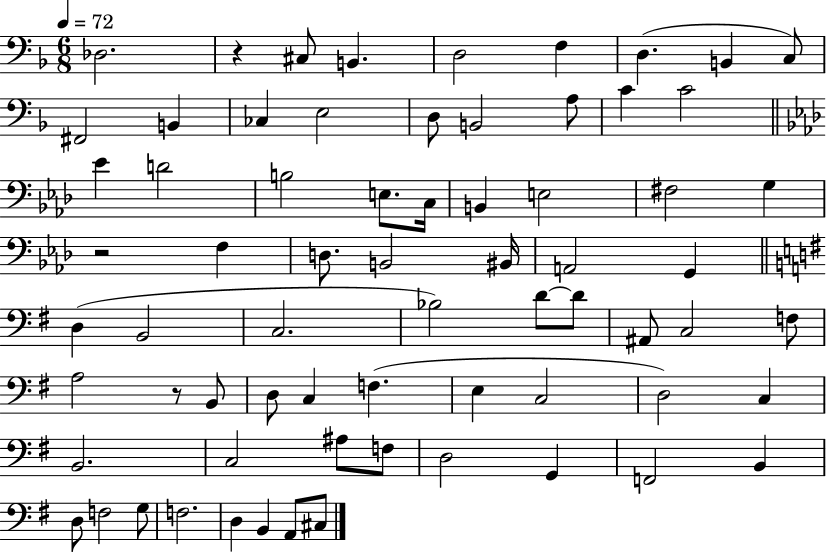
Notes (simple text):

Db3/h. R/q C#3/e B2/q. D3/h F3/q D3/q. B2/q C3/e F#2/h B2/q Cb3/q E3/h D3/e B2/h A3/e C4/q C4/h Eb4/q D4/h B3/h E3/e. C3/s B2/q E3/h F#3/h G3/q R/h F3/q D3/e. B2/h B#2/s A2/h G2/q D3/q B2/h C3/h. Bb3/h D4/e D4/e A#2/e C3/h F3/e A3/h R/e B2/e D3/e C3/q F3/q. E3/q C3/h D3/h C3/q B2/h. C3/h A#3/e F3/e D3/h G2/q F2/h B2/q D3/e F3/h G3/e F3/h. D3/q B2/q A2/e C#3/e